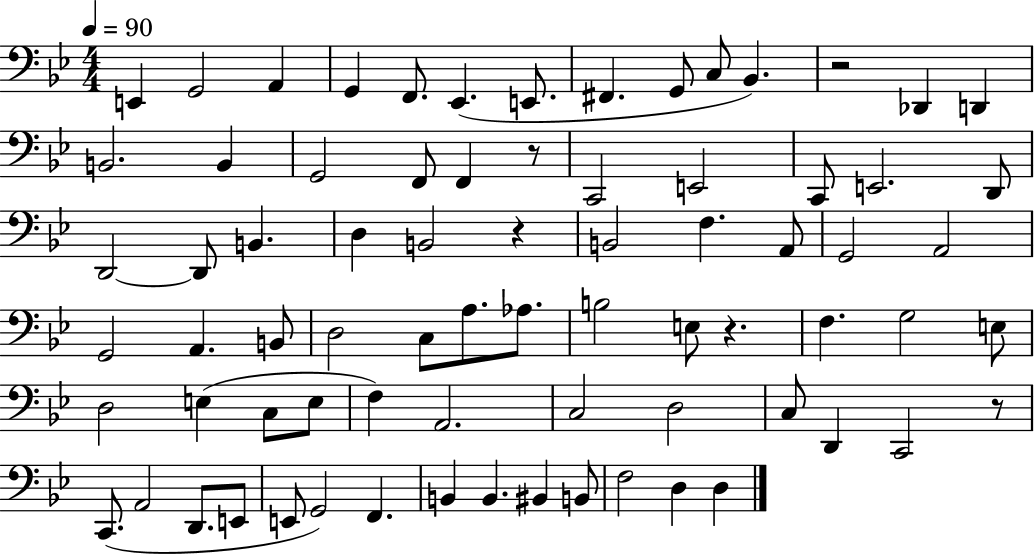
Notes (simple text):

E2/q G2/h A2/q G2/q F2/e. Eb2/q. E2/e. F#2/q. G2/e C3/e Bb2/q. R/h Db2/q D2/q B2/h. B2/q G2/h F2/e F2/q R/e C2/h E2/h C2/e E2/h. D2/e D2/h D2/e B2/q. D3/q B2/h R/q B2/h F3/q. A2/e G2/h A2/h G2/h A2/q. B2/e D3/h C3/e A3/e. Ab3/e. B3/h E3/e R/q. F3/q. G3/h E3/e D3/h E3/q C3/e E3/e F3/q A2/h. C3/h D3/h C3/e D2/q C2/h R/e C2/e. A2/h D2/e. E2/e E2/e G2/h F2/q. B2/q B2/q. B#2/q B2/e F3/h D3/q D3/q